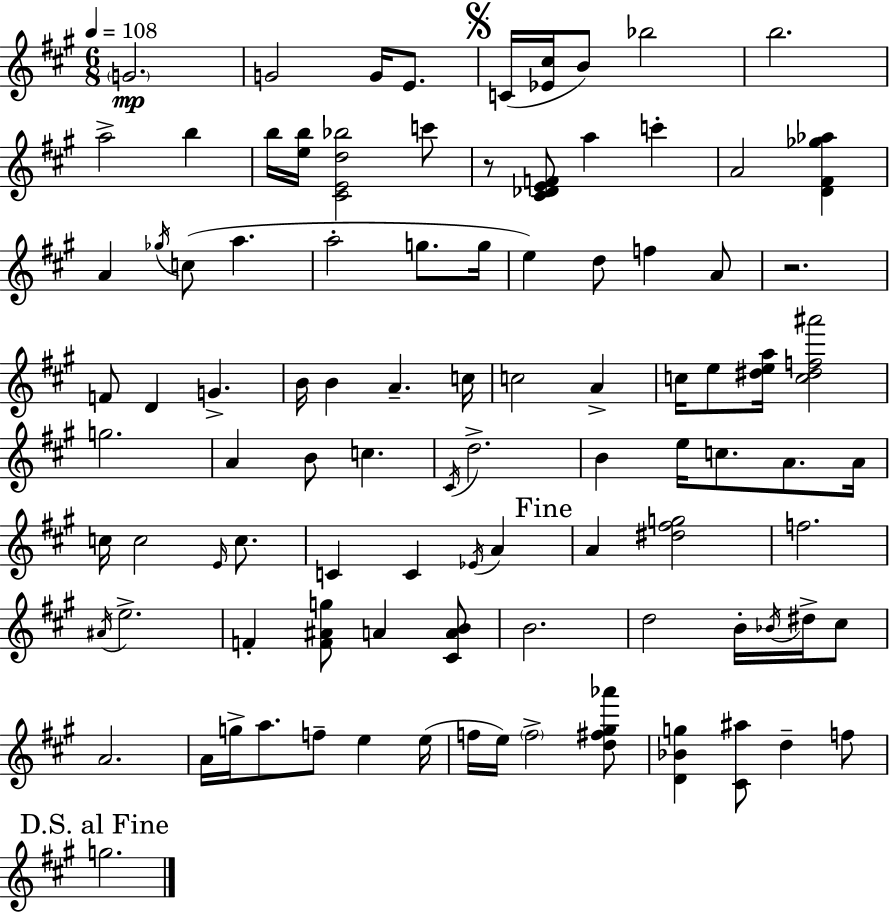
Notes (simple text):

G4/h. G4/h G4/s E4/e. C4/s [Eb4,C#5]/s B4/e Bb5/h B5/h. A5/h B5/q B5/s [E5,B5]/s [C#4,E4,D5,Bb5]/h C6/e R/e [C#4,Db4,E4,F4]/e A5/q C6/q A4/h [D4,F#4,Gb5,Ab5]/q A4/q {Gb5/s} C5/e A5/q. A5/h G5/e. G5/s E5/q D5/e F5/q A4/e R/h. F4/e D4/q G4/q. B4/s B4/q A4/q. C5/s C5/h A4/q C5/s E5/e [D#5,E5,A5]/s [C5,D#5,F5,A#6]/h G5/h. A4/q B4/e C5/q. {C#4/s} D5/h. B4/q E5/s C5/e. A4/e. A4/s C5/s C5/h {E4/s} C5/e. C4/q C4/q {Eb4/s} A4/q A4/q [D#5,F#5,G5]/h F5/h. {A#4/s} E5/h. F4/q [F4,A#4,G5]/e A4/q [C#4,A4,B4]/e B4/h. D5/h B4/s {Bb4/s} D#5/s C#5/e A4/h. A4/s G5/s A5/e. F5/e E5/q E5/s F5/s E5/s F5/h [D5,F#5,G#5,Ab6]/e [D4,Bb4,G5]/q [C#4,A#5]/e D5/q F5/e G5/h.